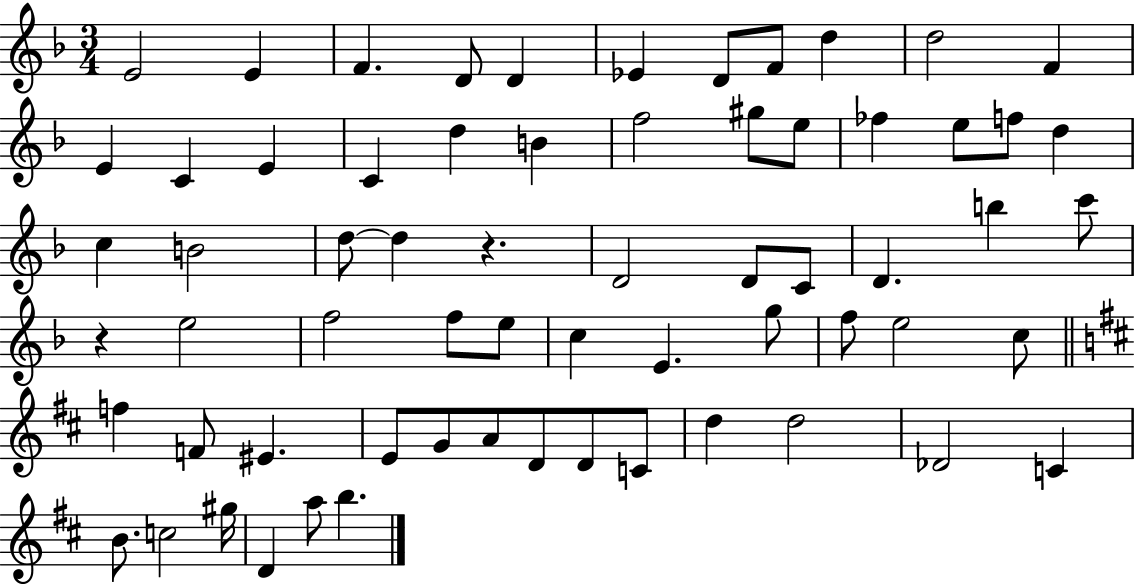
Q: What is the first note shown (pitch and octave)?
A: E4